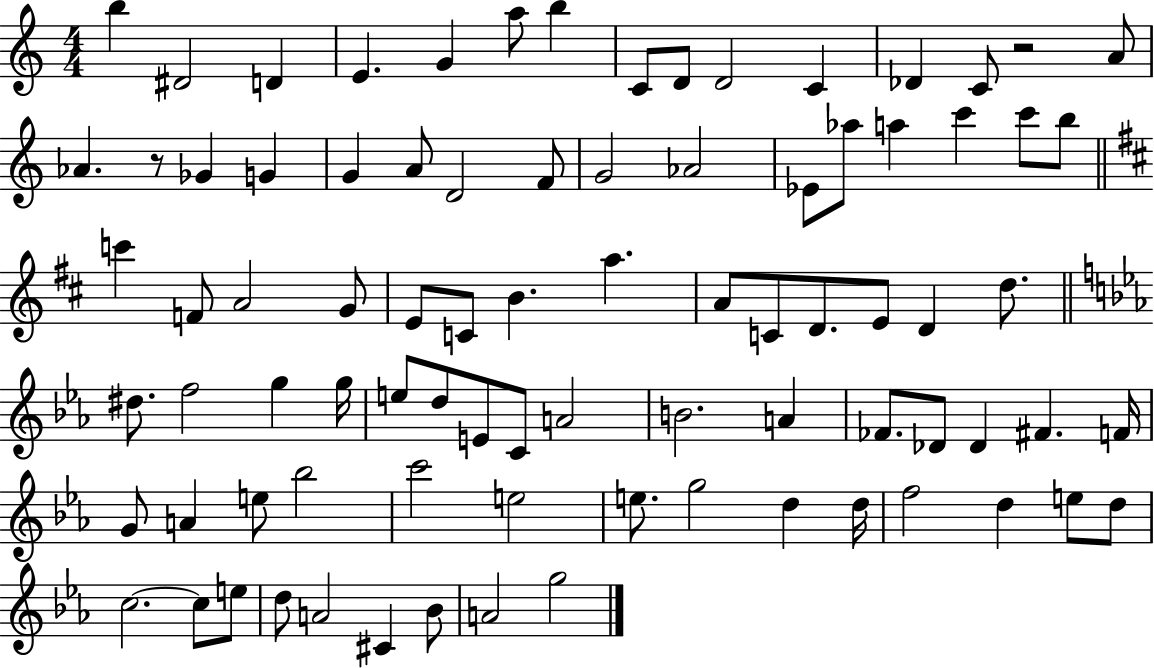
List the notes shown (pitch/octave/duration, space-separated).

B5/q D#4/h D4/q E4/q. G4/q A5/e B5/q C4/e D4/e D4/h C4/q Db4/q C4/e R/h A4/e Ab4/q. R/e Gb4/q G4/q G4/q A4/e D4/h F4/e G4/h Ab4/h Eb4/e Ab5/e A5/q C6/q C6/e B5/e C6/q F4/e A4/h G4/e E4/e C4/e B4/q. A5/q. A4/e C4/e D4/e. E4/e D4/q D5/e. D#5/e. F5/h G5/q G5/s E5/e D5/e E4/e C4/e A4/h B4/h. A4/q Fb4/e. Db4/e Db4/q F#4/q. F4/s G4/e A4/q E5/e Bb5/h C6/h E5/h E5/e. G5/h D5/q D5/s F5/h D5/q E5/e D5/e C5/h. C5/e E5/e D5/e A4/h C#4/q Bb4/e A4/h G5/h